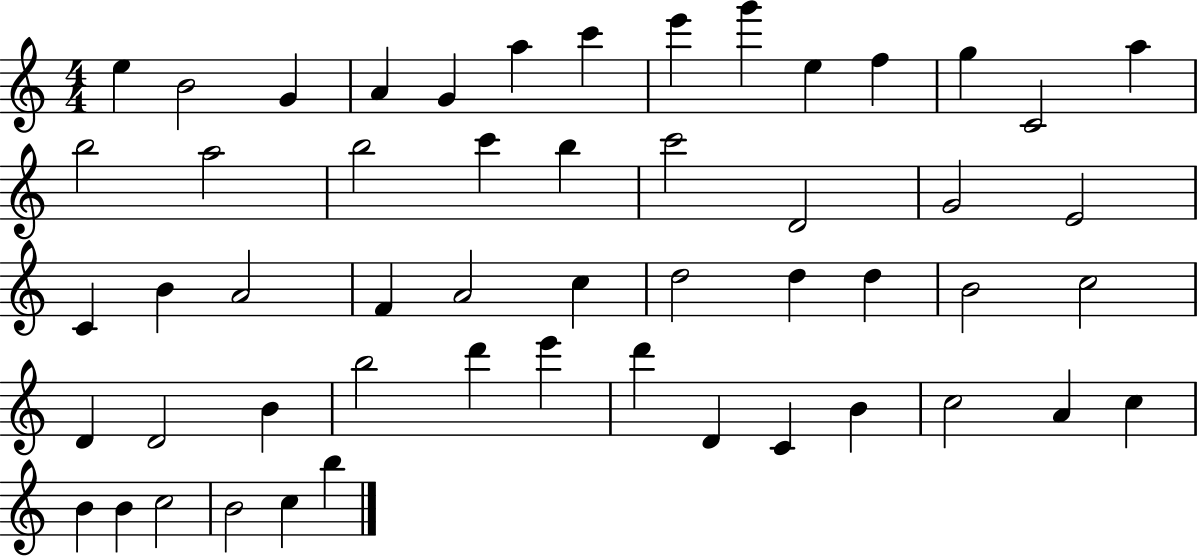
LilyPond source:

{
  \clef treble
  \numericTimeSignature
  \time 4/4
  \key c \major
  e''4 b'2 g'4 | a'4 g'4 a''4 c'''4 | e'''4 g'''4 e''4 f''4 | g''4 c'2 a''4 | \break b''2 a''2 | b''2 c'''4 b''4 | c'''2 d'2 | g'2 e'2 | \break c'4 b'4 a'2 | f'4 a'2 c''4 | d''2 d''4 d''4 | b'2 c''2 | \break d'4 d'2 b'4 | b''2 d'''4 e'''4 | d'''4 d'4 c'4 b'4 | c''2 a'4 c''4 | \break b'4 b'4 c''2 | b'2 c''4 b''4 | \bar "|."
}